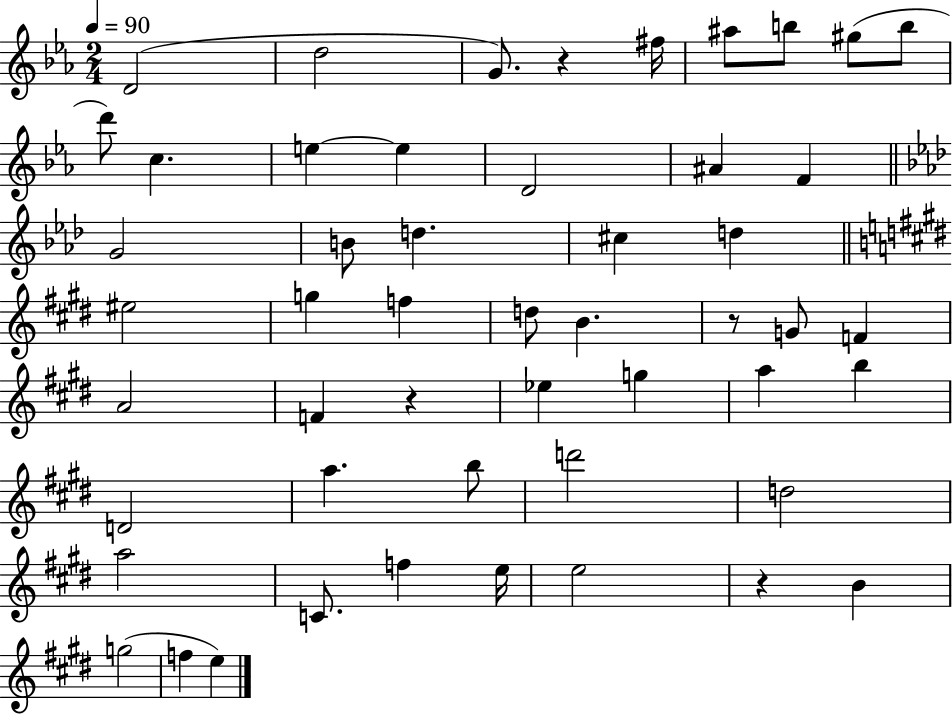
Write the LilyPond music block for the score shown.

{
  \clef treble
  \numericTimeSignature
  \time 2/4
  \key ees \major
  \tempo 4 = 90
  d'2( | d''2 | g'8.) r4 fis''16 | ais''8 b''8 gis''8( b''8 | \break d'''8) c''4. | e''4~ e''4 | d'2 | ais'4 f'4 | \break \bar "||" \break \key aes \major g'2 | b'8 d''4. | cis''4 d''4 | \bar "||" \break \key e \major eis''2 | g''4 f''4 | d''8 b'4. | r8 g'8 f'4 | \break a'2 | f'4 r4 | ees''4 g''4 | a''4 b''4 | \break d'2 | a''4. b''8 | d'''2 | d''2 | \break a''2 | c'8. f''4 e''16 | e''2 | r4 b'4 | \break g''2( | f''4 e''4) | \bar "|."
}